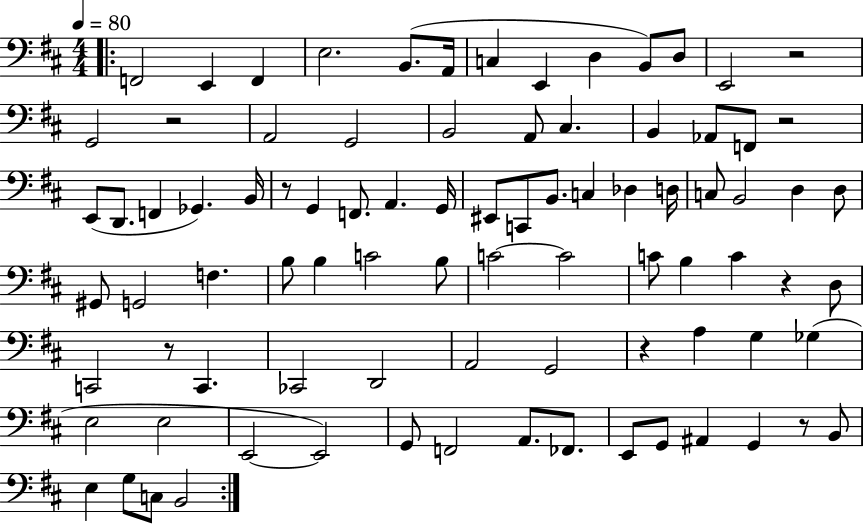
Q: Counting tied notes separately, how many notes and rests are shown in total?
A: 87